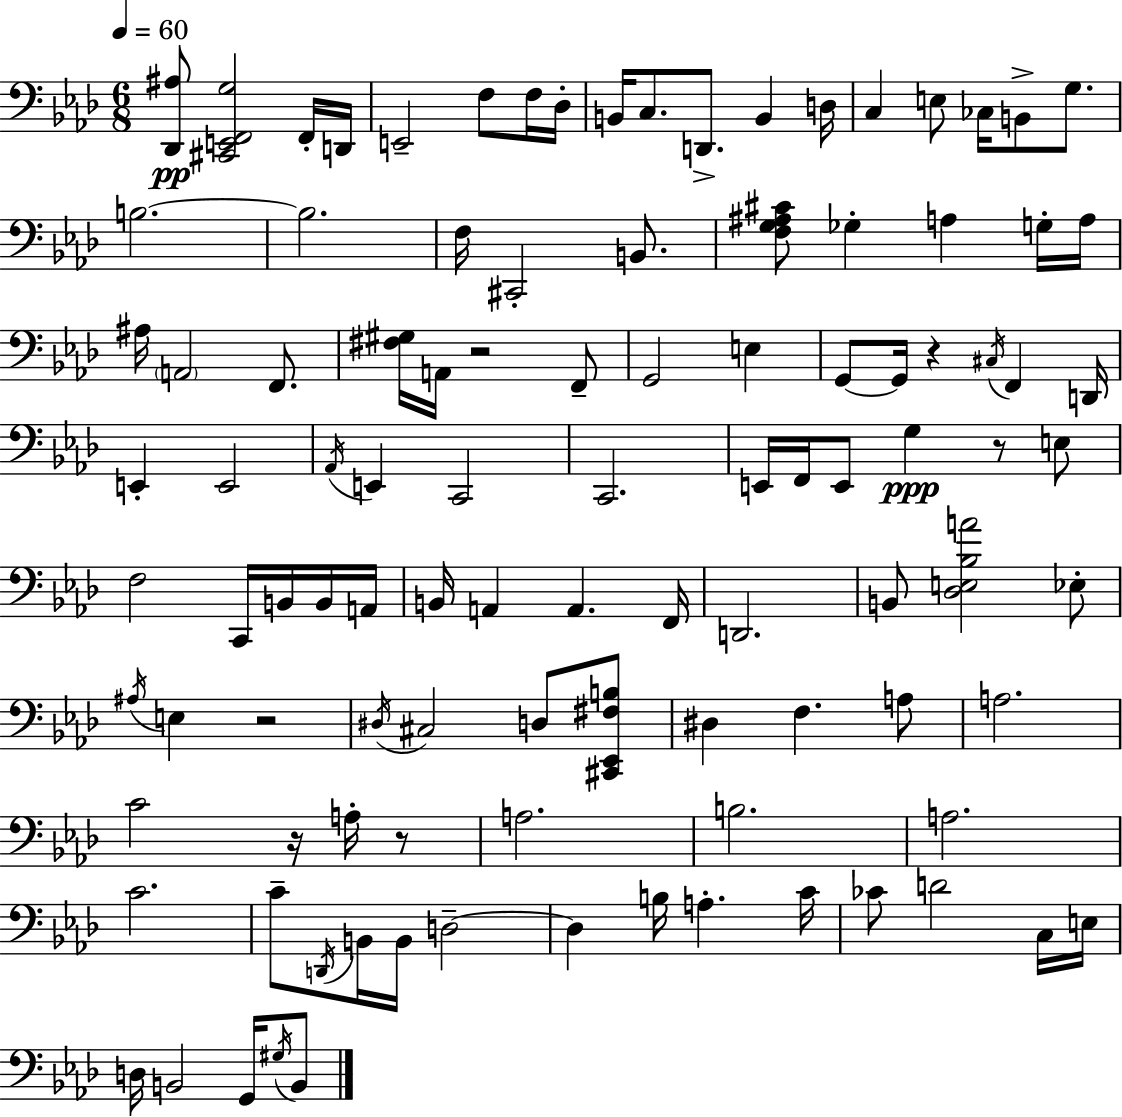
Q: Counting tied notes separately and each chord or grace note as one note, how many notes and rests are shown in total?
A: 105